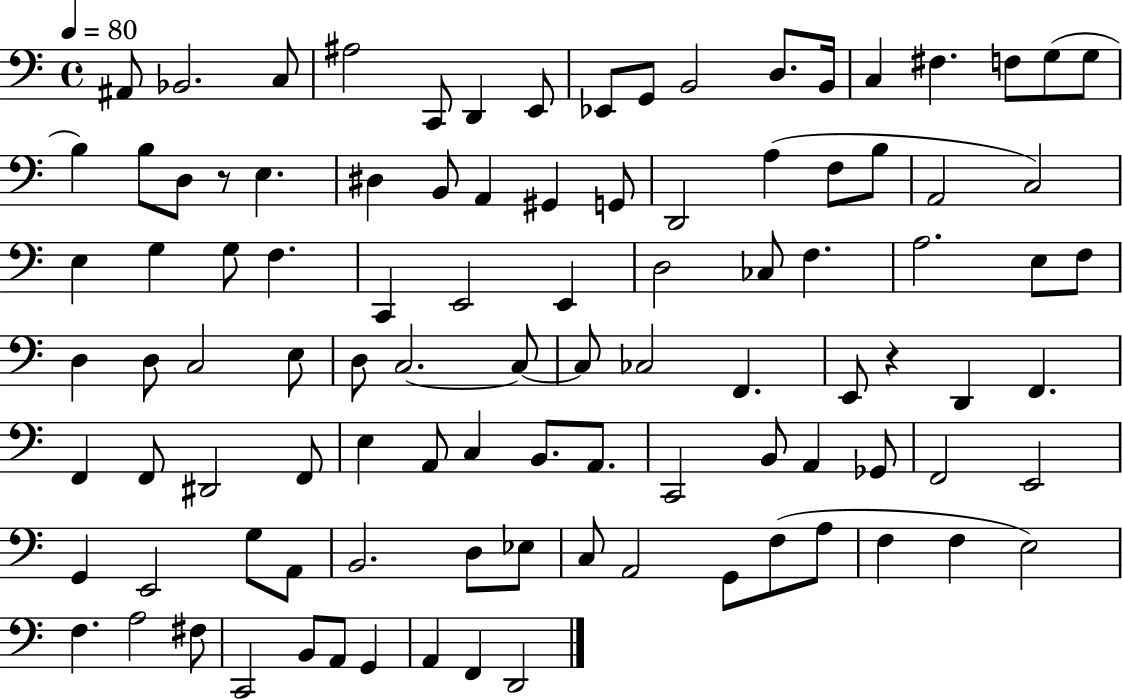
A#2/e Bb2/h. C3/e A#3/h C2/e D2/q E2/e Eb2/e G2/e B2/h D3/e. B2/s C3/q F#3/q. F3/e G3/e G3/e B3/q B3/e D3/e R/e E3/q. D#3/q B2/e A2/q G#2/q G2/e D2/h A3/q F3/e B3/e A2/h C3/h E3/q G3/q G3/e F3/q. C2/q E2/h E2/q D3/h Cb3/e F3/q. A3/h. E3/e F3/e D3/q D3/e C3/h E3/e D3/e C3/h. C3/e C3/e Cb3/h F2/q. E2/e R/q D2/q F2/q. F2/q F2/e D#2/h F2/e E3/q A2/e C3/q B2/e. A2/e. C2/h B2/e A2/q Gb2/e F2/h E2/h G2/q E2/h G3/e A2/e B2/h. D3/e Eb3/e C3/e A2/h G2/e F3/e A3/e F3/q F3/q E3/h F3/q. A3/h F#3/e C2/h B2/e A2/e G2/q A2/q F2/q D2/h